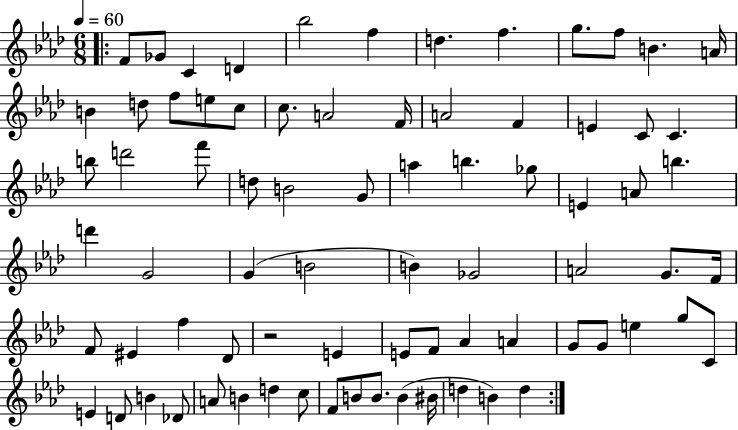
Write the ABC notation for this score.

X:1
T:
M:6/8
L:1/8
Q:1/4=60
K:Ab
|: F _G C2 =D2 | b4 f2 | =d3 f3 | g3/2 f =B3 =A/2 |
=B2 =d f =e c | c3/2 =A4 F/2 | =A4 F2 | =E2 C C3 |
=b =d'4 f' | =d =B4 G | =a2 =b3 _g | =E2 =A =b3 |
=d'2 G4 | (G2 =B4 | =B2) _G4 | =A4 G3/2 F/2 |
F ^E2 f2 D | z4 =E2 | =E F A2 =A2 | G G =e2 g C |
=E2 =D =B2 _D | =A =B2 =d2 c | F =B =B3/2 (=B2 ^B/2 | =d2 =B2) =d2 :|